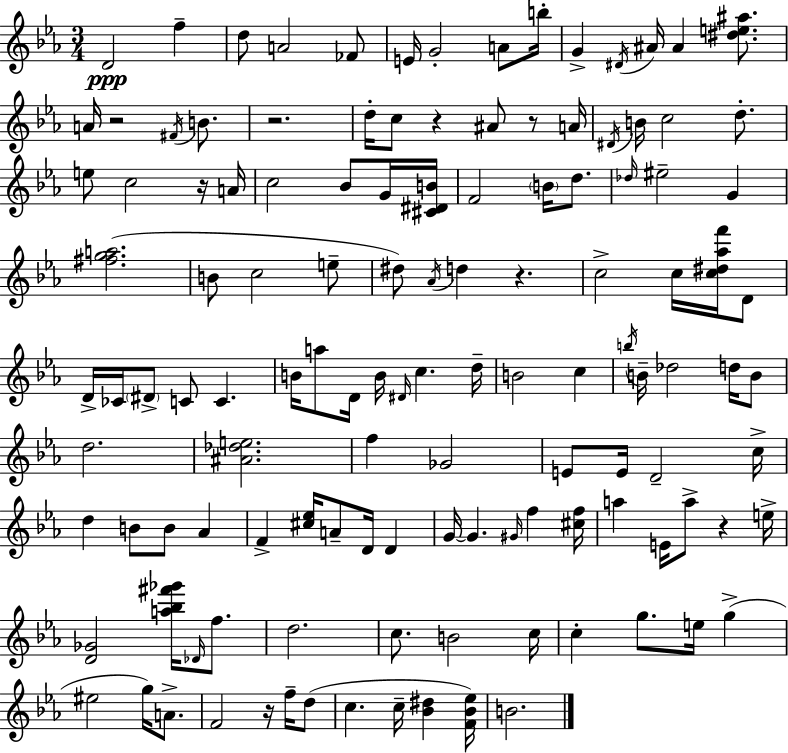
D4/h F5/q D5/e A4/h Fb4/e E4/s G4/h A4/e B5/s G4/q {D#4/s} A#4/s A#4/q [D#5,E5,A#5]/e. A4/s R/h {F#4/s} B4/e. R/h. D5/s C5/e R/q A#4/e R/e A4/s {D#4/s} B4/s C5/h D5/e. E5/e C5/h R/s A4/s C5/h Bb4/e G4/s [C#4,D#4,B4]/s F4/h B4/s D5/e. {Db5/s} E#5/h G4/q [F#5,G5,A5]/h. B4/e C5/h E5/e D#5/e {Ab4/s} D5/q R/q. C5/h C5/s [C5,D#5,Ab5,F6]/s D4/e D4/s Cb4/s D#4/e C4/e C4/q. B4/s A5/e D4/s B4/s {D#4/s} C5/q. D5/s B4/h C5/q {B5/s} B4/s Db5/h D5/s B4/e D5/h. [A#4,Db5,E5]/h. F5/q Gb4/h E4/e E4/s D4/h C5/s D5/q B4/e B4/e Ab4/q F4/q [C#5,Eb5]/s A4/e D4/s D4/q G4/s G4/q. {G#4/s} F5/q [C#5,F5]/s A5/q E4/s A5/e R/q E5/s [D4,Gb4]/h [A5,Bb5,F#6,Gb6]/s {Db4/s} F5/e. D5/h. C5/e. B4/h C5/s C5/q G5/e. E5/s G5/q E#5/h G5/s A4/e. F4/h R/s F5/s D5/e C5/q. C5/s [Bb4,D#5]/q [F4,Bb4,Eb5]/s B4/h.